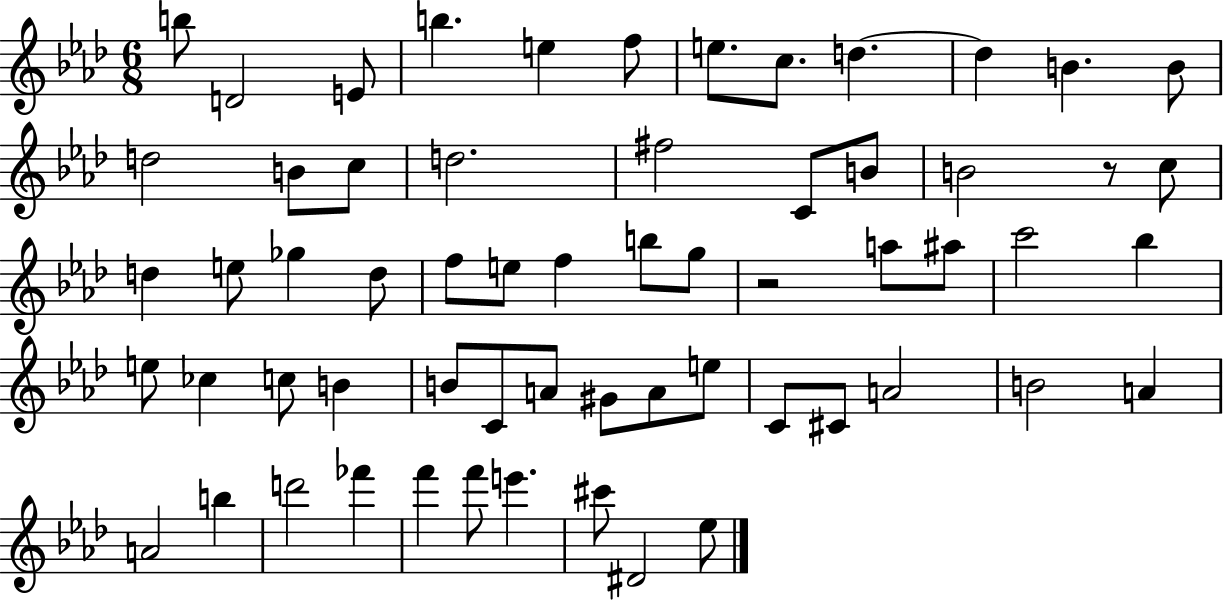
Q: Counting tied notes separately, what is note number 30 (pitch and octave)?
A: G5